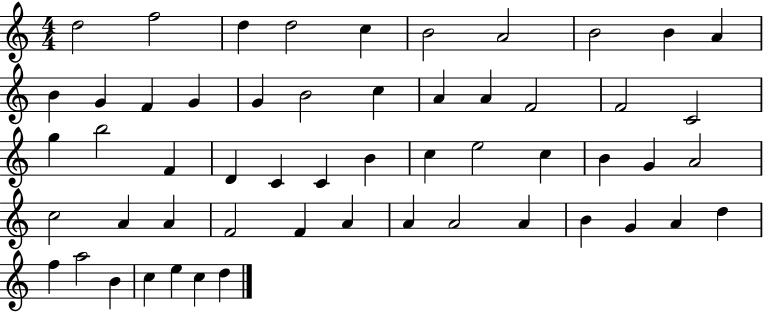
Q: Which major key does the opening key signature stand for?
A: C major